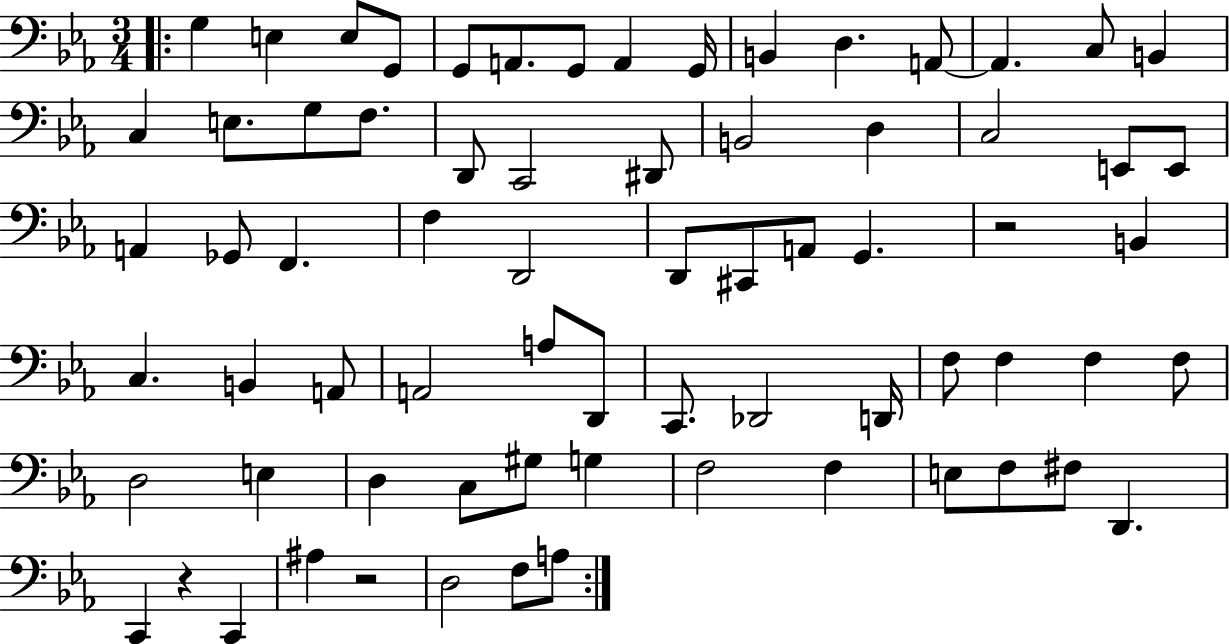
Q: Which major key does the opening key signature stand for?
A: Eb major